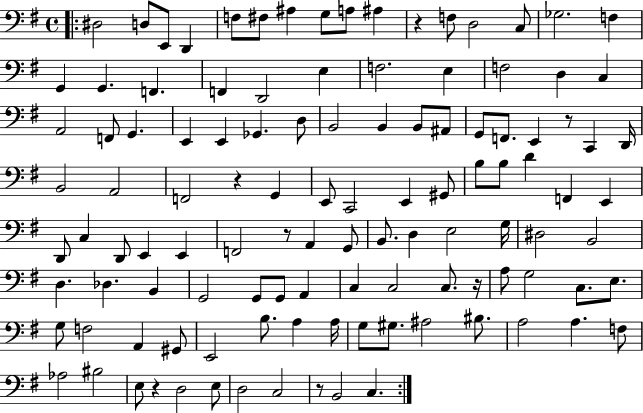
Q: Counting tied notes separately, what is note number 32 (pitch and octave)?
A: Gb2